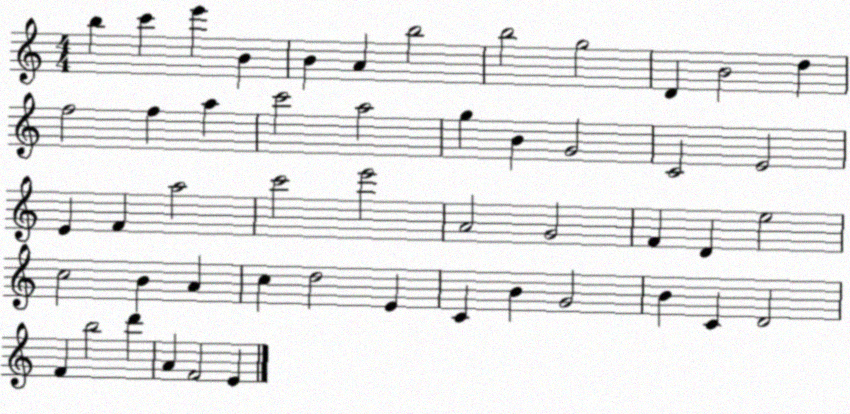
X:1
T:
M:4/4
L:1/8
K:C
b2 c'2 e'2 B2 | B2 A2 b4 | b4 g4 | D2 B4 d2 |
f4 f2 a2 | c'4 a4 | g2 B2 G4 | C4 E4 |
E2 F2 a4 | c'4 e'4 | A4 G4 | F2 D2 e4 |
c4 B2 A2 | c2 d4 E2 | C2 B2 G4 | B2 C2 D4 |
F2 b4 d'2 | A2 F4 E2 |]